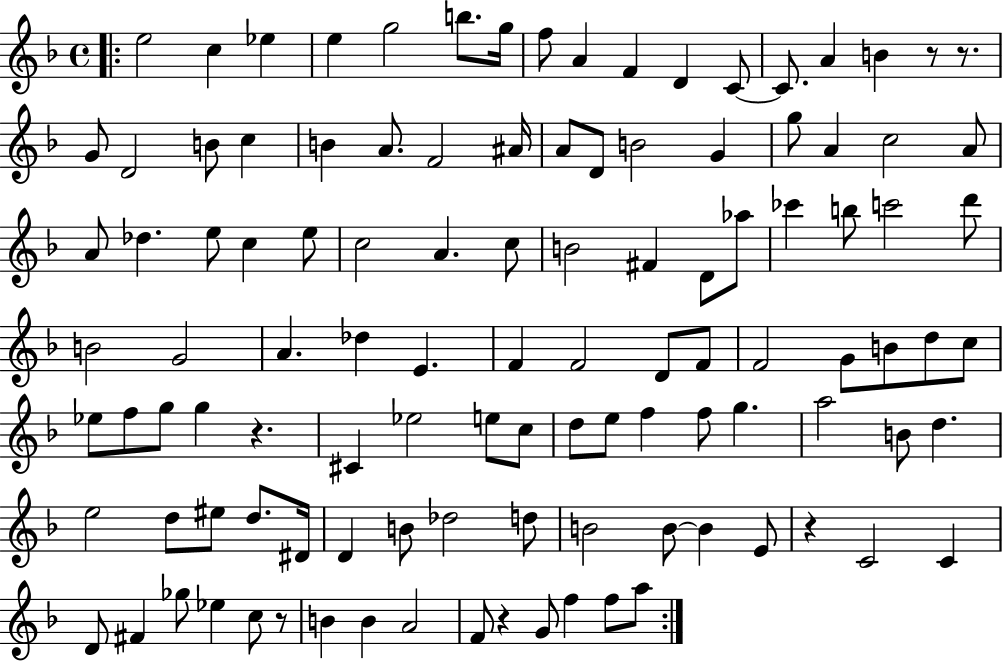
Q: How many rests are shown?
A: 6